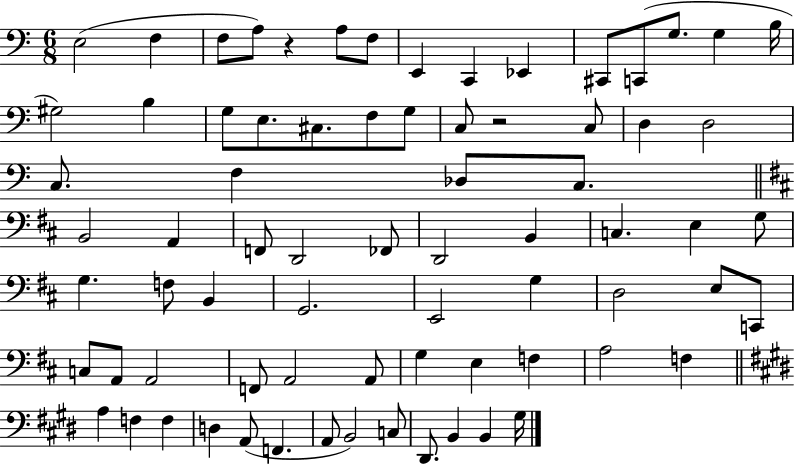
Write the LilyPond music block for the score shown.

{
  \clef bass
  \numericTimeSignature
  \time 6/8
  \key c \major
  e2( f4 | f8 a8) r4 a8 f8 | e,4 c,4 ees,4 | cis,8 c,8( g8. g4 b16 | \break gis2) b4 | g8 e8. cis8. f8 g8 | c8 r2 c8 | d4 d2 | \break c8. f4 des8 c8. | \bar "||" \break \key b \minor b,2 a,4 | f,8 d,2 fes,8 | d,2 b,4 | c4. e4 g8 | \break g4. f8 b,4 | g,2. | e,2 g4 | d2 e8 c,8 | \break c8 a,8 a,2 | f,8 a,2 a,8 | g4 e4 f4 | a2 f4 | \break \bar "||" \break \key e \major a4 f4 f4 | d4 a,8( f,4. | a,8 b,2) c8 | dis,8. b,4 b,4 gis16 | \break \bar "|."
}